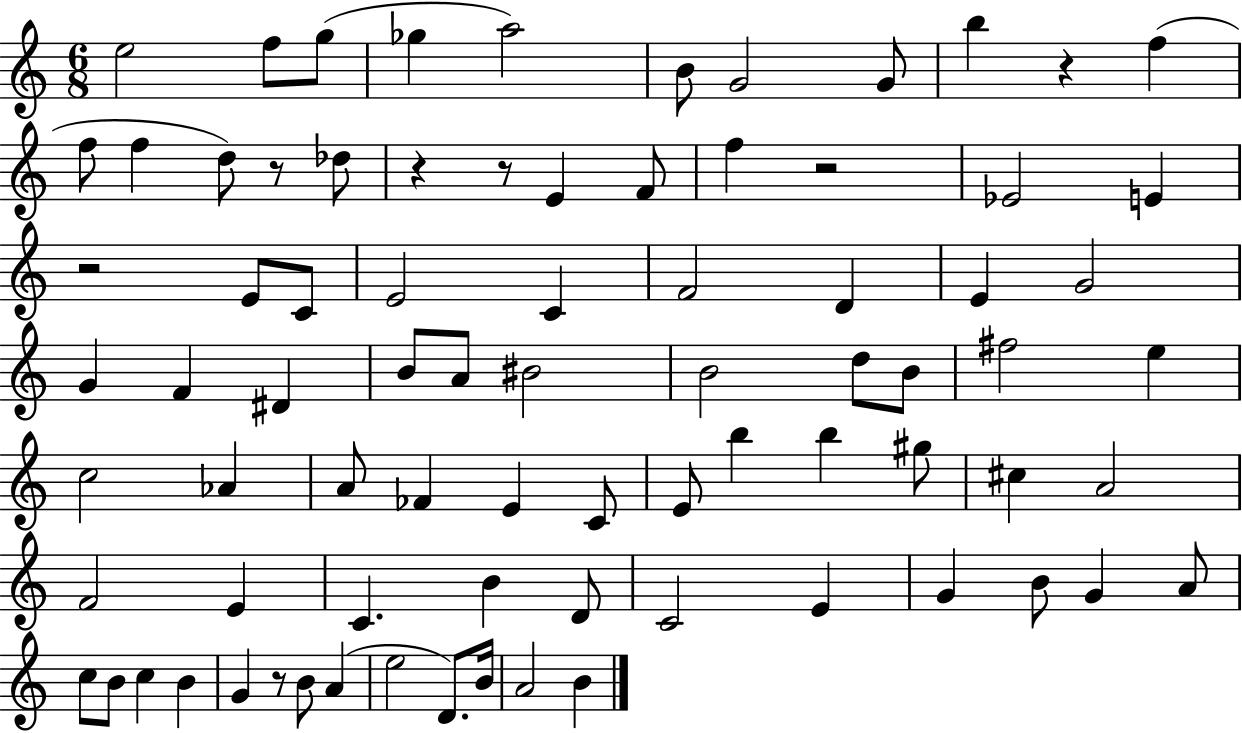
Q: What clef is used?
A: treble